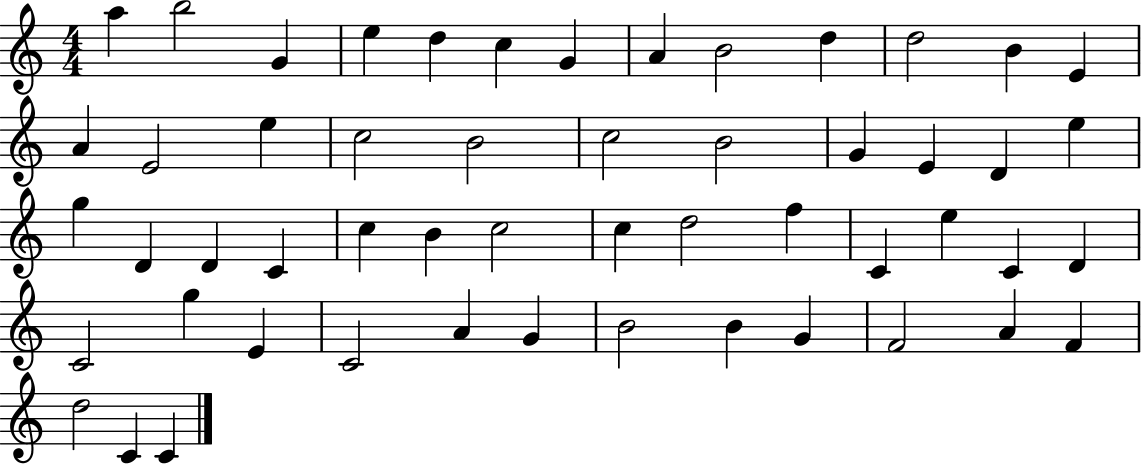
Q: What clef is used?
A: treble